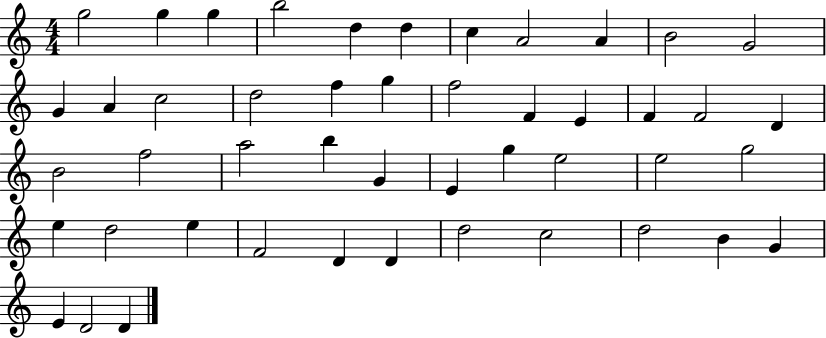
{
  \clef treble
  \numericTimeSignature
  \time 4/4
  \key c \major
  g''2 g''4 g''4 | b''2 d''4 d''4 | c''4 a'2 a'4 | b'2 g'2 | \break g'4 a'4 c''2 | d''2 f''4 g''4 | f''2 f'4 e'4 | f'4 f'2 d'4 | \break b'2 f''2 | a''2 b''4 g'4 | e'4 g''4 e''2 | e''2 g''2 | \break e''4 d''2 e''4 | f'2 d'4 d'4 | d''2 c''2 | d''2 b'4 g'4 | \break e'4 d'2 d'4 | \bar "|."
}